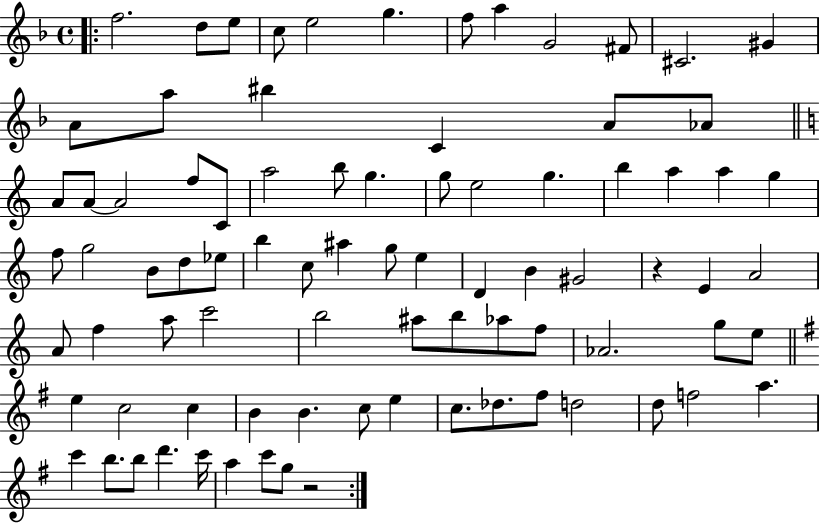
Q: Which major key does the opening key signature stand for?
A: F major